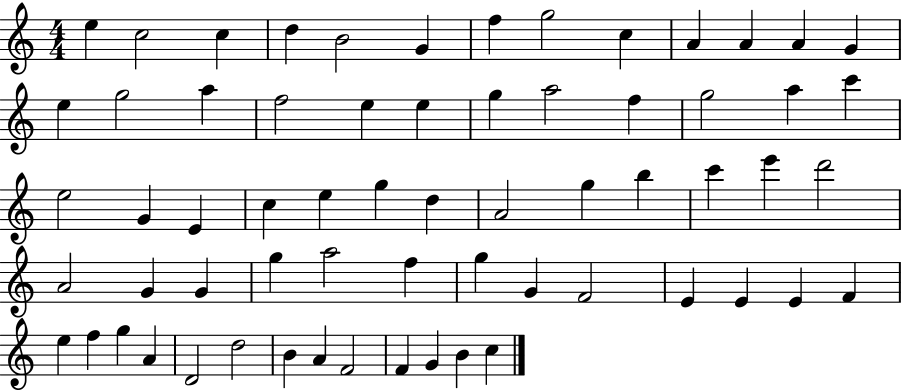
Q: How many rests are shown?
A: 0